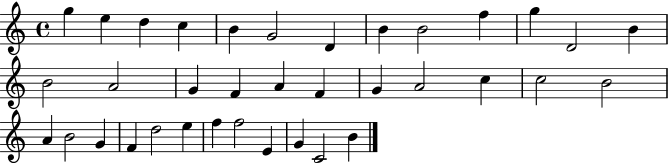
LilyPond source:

{
  \clef treble
  \time 4/4
  \defaultTimeSignature
  \key c \major
  g''4 e''4 d''4 c''4 | b'4 g'2 d'4 | b'4 b'2 f''4 | g''4 d'2 b'4 | \break b'2 a'2 | g'4 f'4 a'4 f'4 | g'4 a'2 c''4 | c''2 b'2 | \break a'4 b'2 g'4 | f'4 d''2 e''4 | f''4 f''2 e'4 | g'4 c'2 b'4 | \break \bar "|."
}